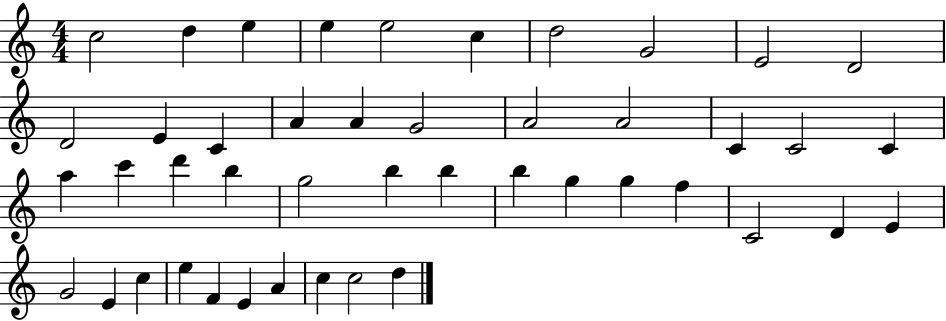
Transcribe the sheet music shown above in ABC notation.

X:1
T:
M:4/4
L:1/8
K:C
c4 d2 e2 | e2 e4 c2 | d4 G4 | E4 D4 |
D4 E2 C2 | A2 A2 G4 | A4 A4 | C2 C4 C2 |
a2 c'2 d'2 b2 | g4 b2 b2 | b2 g2 g2 f2 | C4 D2 E2 |
G4 E2 c2 | e2 F2 E2 A2 | c2 c4 d2 |]